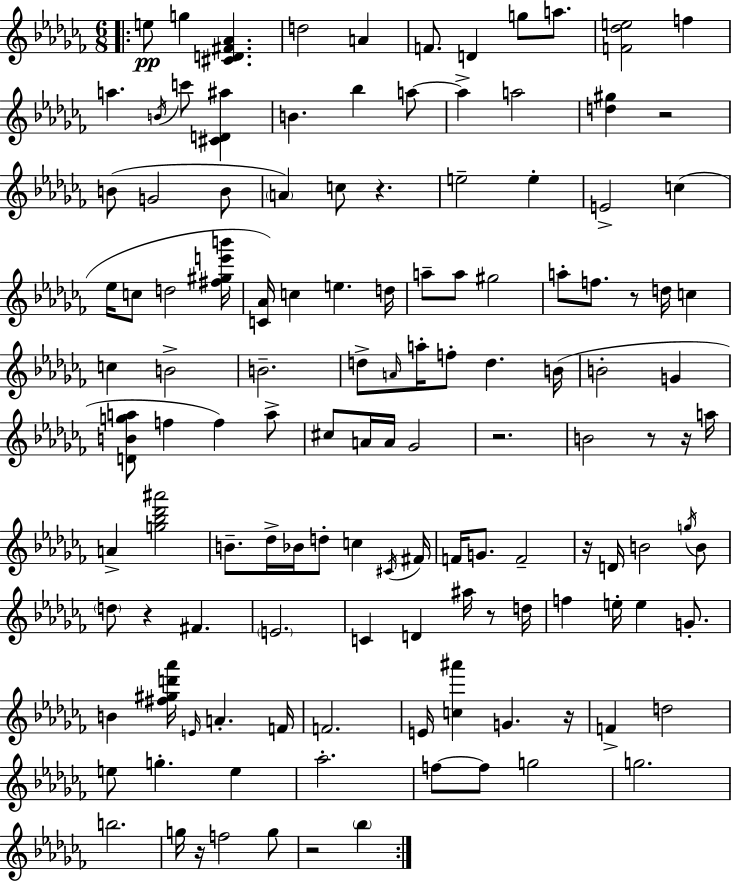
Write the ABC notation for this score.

X:1
T:
M:6/8
L:1/8
K:Abm
|: !pp!=e =g2 [^C=D^FA]3 | =d4 =A2 | =F3/2 =D2 =g =a3/2 | [=Fd=e]4 =f2 |
=a3 {/=B/2} =c' [^C=D^a]2 | =B3 _b2 =a- | !accent!=a2 =a4 | [=d^g]2 z4 |
(=B =G4 =B | =A2) =c z3 | !tenuto!=e4 .=e2 | !accent!=E4 (=c2 |
e/2 =c =d4 [^f^g=e'=b']/2 | [=CA]/2) =c2 =e3 =d/2 | !tenuto!=a =a ^g4 | .=a =f3/2 z =d/2 =c2 |
=c2 !accent!=B4 | !tenuto!=B6 | !accent!=d {=A/2} .=a/2 .=f =d3 (=B/2 | .=B4 =G2 |
[=D=B=g=a] =f2 =f2) !accent!=a | ^c =A/2 =A/2 G4 | z6 | =B4 z z/2 =a/2 |
!accent!=A2 [=gbd'^a']4 | !tenuto!=B3/2 !accent!d/2 _B/2 .=d =c2 {/^C/2} ^F/2 | =F/2 =G3/2 !tenuto!=F4 | z/2 =D/2 =B4 {/=g/2} =B |
=d z2 ^F3 | =E6 | =C2 =D2 ^a/2 z =d/2 | =f2 .=e/2 =e2 .=G3/2 |
=B2 [^f^g=d'a']/2 {=E/2} .=A3 =F/2 | =F6 | =E/2 [=c^a']2 =G3 z/2 | !accent!=F2 =d4 |
=e .=g3 =e2 | .a6 | =f- =f =g4 | =g6 |
=b6 | =g/2 z/2 =f4 =g | z4 b2 :|